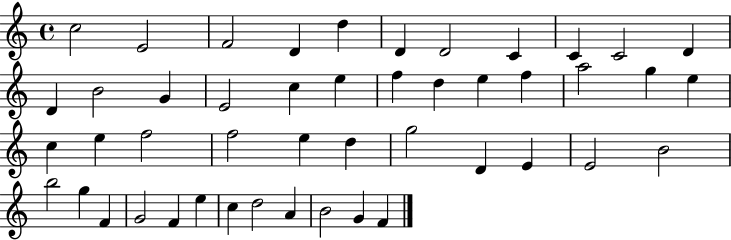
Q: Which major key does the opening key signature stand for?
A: C major